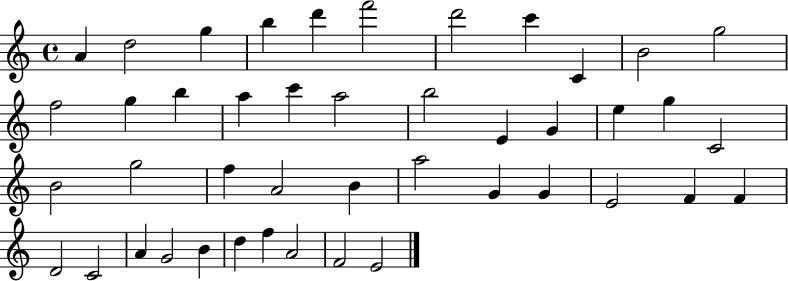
X:1
T:
M:C
L:1/8
K:C
A2 d4 g2 | b2 d'2 f'4 | d'4 c'2 C2 | B4 g4 |
f4 g2 b2 | a2 c'2 a4 | b4 E2 G2 | e2 g2 C4 |
B4 g4 | f2 A4 B2 | a4 G2 G2 | E4 F2 F2 |
D4 C4 | A2 G4 B2 | d2 f2 A4 | F4 E4 |]